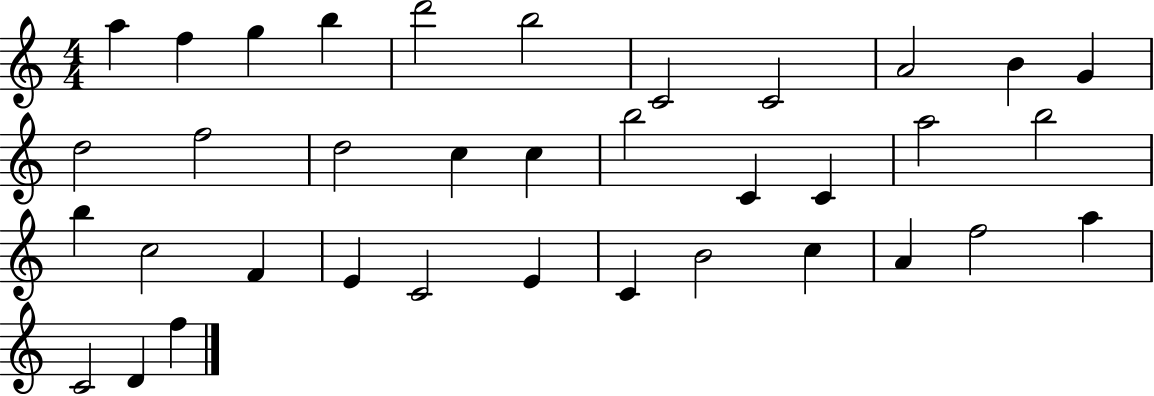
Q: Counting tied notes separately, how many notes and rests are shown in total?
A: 36